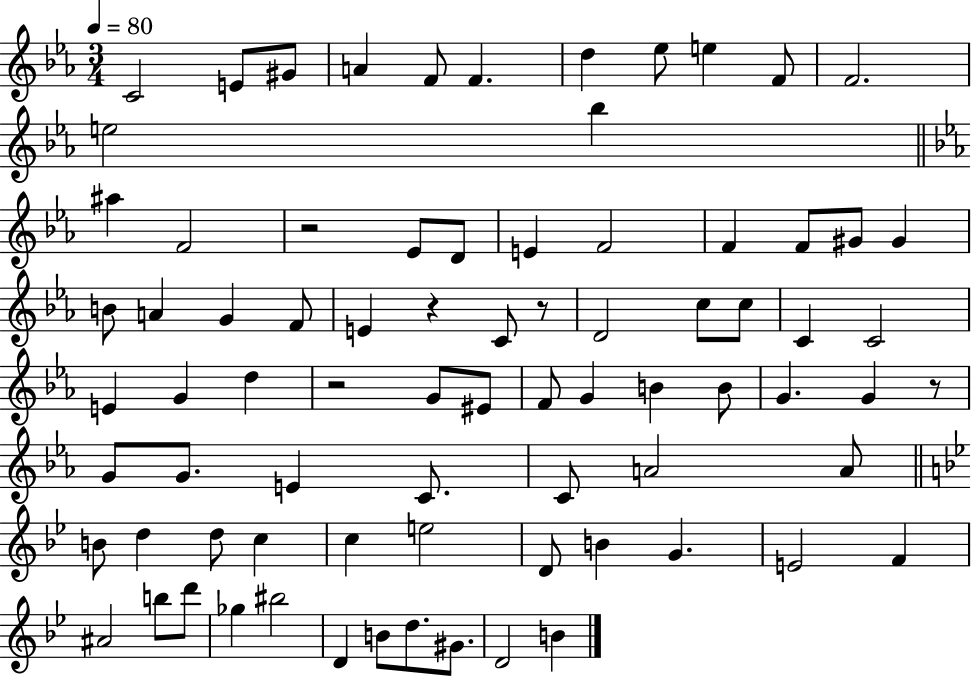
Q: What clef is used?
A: treble